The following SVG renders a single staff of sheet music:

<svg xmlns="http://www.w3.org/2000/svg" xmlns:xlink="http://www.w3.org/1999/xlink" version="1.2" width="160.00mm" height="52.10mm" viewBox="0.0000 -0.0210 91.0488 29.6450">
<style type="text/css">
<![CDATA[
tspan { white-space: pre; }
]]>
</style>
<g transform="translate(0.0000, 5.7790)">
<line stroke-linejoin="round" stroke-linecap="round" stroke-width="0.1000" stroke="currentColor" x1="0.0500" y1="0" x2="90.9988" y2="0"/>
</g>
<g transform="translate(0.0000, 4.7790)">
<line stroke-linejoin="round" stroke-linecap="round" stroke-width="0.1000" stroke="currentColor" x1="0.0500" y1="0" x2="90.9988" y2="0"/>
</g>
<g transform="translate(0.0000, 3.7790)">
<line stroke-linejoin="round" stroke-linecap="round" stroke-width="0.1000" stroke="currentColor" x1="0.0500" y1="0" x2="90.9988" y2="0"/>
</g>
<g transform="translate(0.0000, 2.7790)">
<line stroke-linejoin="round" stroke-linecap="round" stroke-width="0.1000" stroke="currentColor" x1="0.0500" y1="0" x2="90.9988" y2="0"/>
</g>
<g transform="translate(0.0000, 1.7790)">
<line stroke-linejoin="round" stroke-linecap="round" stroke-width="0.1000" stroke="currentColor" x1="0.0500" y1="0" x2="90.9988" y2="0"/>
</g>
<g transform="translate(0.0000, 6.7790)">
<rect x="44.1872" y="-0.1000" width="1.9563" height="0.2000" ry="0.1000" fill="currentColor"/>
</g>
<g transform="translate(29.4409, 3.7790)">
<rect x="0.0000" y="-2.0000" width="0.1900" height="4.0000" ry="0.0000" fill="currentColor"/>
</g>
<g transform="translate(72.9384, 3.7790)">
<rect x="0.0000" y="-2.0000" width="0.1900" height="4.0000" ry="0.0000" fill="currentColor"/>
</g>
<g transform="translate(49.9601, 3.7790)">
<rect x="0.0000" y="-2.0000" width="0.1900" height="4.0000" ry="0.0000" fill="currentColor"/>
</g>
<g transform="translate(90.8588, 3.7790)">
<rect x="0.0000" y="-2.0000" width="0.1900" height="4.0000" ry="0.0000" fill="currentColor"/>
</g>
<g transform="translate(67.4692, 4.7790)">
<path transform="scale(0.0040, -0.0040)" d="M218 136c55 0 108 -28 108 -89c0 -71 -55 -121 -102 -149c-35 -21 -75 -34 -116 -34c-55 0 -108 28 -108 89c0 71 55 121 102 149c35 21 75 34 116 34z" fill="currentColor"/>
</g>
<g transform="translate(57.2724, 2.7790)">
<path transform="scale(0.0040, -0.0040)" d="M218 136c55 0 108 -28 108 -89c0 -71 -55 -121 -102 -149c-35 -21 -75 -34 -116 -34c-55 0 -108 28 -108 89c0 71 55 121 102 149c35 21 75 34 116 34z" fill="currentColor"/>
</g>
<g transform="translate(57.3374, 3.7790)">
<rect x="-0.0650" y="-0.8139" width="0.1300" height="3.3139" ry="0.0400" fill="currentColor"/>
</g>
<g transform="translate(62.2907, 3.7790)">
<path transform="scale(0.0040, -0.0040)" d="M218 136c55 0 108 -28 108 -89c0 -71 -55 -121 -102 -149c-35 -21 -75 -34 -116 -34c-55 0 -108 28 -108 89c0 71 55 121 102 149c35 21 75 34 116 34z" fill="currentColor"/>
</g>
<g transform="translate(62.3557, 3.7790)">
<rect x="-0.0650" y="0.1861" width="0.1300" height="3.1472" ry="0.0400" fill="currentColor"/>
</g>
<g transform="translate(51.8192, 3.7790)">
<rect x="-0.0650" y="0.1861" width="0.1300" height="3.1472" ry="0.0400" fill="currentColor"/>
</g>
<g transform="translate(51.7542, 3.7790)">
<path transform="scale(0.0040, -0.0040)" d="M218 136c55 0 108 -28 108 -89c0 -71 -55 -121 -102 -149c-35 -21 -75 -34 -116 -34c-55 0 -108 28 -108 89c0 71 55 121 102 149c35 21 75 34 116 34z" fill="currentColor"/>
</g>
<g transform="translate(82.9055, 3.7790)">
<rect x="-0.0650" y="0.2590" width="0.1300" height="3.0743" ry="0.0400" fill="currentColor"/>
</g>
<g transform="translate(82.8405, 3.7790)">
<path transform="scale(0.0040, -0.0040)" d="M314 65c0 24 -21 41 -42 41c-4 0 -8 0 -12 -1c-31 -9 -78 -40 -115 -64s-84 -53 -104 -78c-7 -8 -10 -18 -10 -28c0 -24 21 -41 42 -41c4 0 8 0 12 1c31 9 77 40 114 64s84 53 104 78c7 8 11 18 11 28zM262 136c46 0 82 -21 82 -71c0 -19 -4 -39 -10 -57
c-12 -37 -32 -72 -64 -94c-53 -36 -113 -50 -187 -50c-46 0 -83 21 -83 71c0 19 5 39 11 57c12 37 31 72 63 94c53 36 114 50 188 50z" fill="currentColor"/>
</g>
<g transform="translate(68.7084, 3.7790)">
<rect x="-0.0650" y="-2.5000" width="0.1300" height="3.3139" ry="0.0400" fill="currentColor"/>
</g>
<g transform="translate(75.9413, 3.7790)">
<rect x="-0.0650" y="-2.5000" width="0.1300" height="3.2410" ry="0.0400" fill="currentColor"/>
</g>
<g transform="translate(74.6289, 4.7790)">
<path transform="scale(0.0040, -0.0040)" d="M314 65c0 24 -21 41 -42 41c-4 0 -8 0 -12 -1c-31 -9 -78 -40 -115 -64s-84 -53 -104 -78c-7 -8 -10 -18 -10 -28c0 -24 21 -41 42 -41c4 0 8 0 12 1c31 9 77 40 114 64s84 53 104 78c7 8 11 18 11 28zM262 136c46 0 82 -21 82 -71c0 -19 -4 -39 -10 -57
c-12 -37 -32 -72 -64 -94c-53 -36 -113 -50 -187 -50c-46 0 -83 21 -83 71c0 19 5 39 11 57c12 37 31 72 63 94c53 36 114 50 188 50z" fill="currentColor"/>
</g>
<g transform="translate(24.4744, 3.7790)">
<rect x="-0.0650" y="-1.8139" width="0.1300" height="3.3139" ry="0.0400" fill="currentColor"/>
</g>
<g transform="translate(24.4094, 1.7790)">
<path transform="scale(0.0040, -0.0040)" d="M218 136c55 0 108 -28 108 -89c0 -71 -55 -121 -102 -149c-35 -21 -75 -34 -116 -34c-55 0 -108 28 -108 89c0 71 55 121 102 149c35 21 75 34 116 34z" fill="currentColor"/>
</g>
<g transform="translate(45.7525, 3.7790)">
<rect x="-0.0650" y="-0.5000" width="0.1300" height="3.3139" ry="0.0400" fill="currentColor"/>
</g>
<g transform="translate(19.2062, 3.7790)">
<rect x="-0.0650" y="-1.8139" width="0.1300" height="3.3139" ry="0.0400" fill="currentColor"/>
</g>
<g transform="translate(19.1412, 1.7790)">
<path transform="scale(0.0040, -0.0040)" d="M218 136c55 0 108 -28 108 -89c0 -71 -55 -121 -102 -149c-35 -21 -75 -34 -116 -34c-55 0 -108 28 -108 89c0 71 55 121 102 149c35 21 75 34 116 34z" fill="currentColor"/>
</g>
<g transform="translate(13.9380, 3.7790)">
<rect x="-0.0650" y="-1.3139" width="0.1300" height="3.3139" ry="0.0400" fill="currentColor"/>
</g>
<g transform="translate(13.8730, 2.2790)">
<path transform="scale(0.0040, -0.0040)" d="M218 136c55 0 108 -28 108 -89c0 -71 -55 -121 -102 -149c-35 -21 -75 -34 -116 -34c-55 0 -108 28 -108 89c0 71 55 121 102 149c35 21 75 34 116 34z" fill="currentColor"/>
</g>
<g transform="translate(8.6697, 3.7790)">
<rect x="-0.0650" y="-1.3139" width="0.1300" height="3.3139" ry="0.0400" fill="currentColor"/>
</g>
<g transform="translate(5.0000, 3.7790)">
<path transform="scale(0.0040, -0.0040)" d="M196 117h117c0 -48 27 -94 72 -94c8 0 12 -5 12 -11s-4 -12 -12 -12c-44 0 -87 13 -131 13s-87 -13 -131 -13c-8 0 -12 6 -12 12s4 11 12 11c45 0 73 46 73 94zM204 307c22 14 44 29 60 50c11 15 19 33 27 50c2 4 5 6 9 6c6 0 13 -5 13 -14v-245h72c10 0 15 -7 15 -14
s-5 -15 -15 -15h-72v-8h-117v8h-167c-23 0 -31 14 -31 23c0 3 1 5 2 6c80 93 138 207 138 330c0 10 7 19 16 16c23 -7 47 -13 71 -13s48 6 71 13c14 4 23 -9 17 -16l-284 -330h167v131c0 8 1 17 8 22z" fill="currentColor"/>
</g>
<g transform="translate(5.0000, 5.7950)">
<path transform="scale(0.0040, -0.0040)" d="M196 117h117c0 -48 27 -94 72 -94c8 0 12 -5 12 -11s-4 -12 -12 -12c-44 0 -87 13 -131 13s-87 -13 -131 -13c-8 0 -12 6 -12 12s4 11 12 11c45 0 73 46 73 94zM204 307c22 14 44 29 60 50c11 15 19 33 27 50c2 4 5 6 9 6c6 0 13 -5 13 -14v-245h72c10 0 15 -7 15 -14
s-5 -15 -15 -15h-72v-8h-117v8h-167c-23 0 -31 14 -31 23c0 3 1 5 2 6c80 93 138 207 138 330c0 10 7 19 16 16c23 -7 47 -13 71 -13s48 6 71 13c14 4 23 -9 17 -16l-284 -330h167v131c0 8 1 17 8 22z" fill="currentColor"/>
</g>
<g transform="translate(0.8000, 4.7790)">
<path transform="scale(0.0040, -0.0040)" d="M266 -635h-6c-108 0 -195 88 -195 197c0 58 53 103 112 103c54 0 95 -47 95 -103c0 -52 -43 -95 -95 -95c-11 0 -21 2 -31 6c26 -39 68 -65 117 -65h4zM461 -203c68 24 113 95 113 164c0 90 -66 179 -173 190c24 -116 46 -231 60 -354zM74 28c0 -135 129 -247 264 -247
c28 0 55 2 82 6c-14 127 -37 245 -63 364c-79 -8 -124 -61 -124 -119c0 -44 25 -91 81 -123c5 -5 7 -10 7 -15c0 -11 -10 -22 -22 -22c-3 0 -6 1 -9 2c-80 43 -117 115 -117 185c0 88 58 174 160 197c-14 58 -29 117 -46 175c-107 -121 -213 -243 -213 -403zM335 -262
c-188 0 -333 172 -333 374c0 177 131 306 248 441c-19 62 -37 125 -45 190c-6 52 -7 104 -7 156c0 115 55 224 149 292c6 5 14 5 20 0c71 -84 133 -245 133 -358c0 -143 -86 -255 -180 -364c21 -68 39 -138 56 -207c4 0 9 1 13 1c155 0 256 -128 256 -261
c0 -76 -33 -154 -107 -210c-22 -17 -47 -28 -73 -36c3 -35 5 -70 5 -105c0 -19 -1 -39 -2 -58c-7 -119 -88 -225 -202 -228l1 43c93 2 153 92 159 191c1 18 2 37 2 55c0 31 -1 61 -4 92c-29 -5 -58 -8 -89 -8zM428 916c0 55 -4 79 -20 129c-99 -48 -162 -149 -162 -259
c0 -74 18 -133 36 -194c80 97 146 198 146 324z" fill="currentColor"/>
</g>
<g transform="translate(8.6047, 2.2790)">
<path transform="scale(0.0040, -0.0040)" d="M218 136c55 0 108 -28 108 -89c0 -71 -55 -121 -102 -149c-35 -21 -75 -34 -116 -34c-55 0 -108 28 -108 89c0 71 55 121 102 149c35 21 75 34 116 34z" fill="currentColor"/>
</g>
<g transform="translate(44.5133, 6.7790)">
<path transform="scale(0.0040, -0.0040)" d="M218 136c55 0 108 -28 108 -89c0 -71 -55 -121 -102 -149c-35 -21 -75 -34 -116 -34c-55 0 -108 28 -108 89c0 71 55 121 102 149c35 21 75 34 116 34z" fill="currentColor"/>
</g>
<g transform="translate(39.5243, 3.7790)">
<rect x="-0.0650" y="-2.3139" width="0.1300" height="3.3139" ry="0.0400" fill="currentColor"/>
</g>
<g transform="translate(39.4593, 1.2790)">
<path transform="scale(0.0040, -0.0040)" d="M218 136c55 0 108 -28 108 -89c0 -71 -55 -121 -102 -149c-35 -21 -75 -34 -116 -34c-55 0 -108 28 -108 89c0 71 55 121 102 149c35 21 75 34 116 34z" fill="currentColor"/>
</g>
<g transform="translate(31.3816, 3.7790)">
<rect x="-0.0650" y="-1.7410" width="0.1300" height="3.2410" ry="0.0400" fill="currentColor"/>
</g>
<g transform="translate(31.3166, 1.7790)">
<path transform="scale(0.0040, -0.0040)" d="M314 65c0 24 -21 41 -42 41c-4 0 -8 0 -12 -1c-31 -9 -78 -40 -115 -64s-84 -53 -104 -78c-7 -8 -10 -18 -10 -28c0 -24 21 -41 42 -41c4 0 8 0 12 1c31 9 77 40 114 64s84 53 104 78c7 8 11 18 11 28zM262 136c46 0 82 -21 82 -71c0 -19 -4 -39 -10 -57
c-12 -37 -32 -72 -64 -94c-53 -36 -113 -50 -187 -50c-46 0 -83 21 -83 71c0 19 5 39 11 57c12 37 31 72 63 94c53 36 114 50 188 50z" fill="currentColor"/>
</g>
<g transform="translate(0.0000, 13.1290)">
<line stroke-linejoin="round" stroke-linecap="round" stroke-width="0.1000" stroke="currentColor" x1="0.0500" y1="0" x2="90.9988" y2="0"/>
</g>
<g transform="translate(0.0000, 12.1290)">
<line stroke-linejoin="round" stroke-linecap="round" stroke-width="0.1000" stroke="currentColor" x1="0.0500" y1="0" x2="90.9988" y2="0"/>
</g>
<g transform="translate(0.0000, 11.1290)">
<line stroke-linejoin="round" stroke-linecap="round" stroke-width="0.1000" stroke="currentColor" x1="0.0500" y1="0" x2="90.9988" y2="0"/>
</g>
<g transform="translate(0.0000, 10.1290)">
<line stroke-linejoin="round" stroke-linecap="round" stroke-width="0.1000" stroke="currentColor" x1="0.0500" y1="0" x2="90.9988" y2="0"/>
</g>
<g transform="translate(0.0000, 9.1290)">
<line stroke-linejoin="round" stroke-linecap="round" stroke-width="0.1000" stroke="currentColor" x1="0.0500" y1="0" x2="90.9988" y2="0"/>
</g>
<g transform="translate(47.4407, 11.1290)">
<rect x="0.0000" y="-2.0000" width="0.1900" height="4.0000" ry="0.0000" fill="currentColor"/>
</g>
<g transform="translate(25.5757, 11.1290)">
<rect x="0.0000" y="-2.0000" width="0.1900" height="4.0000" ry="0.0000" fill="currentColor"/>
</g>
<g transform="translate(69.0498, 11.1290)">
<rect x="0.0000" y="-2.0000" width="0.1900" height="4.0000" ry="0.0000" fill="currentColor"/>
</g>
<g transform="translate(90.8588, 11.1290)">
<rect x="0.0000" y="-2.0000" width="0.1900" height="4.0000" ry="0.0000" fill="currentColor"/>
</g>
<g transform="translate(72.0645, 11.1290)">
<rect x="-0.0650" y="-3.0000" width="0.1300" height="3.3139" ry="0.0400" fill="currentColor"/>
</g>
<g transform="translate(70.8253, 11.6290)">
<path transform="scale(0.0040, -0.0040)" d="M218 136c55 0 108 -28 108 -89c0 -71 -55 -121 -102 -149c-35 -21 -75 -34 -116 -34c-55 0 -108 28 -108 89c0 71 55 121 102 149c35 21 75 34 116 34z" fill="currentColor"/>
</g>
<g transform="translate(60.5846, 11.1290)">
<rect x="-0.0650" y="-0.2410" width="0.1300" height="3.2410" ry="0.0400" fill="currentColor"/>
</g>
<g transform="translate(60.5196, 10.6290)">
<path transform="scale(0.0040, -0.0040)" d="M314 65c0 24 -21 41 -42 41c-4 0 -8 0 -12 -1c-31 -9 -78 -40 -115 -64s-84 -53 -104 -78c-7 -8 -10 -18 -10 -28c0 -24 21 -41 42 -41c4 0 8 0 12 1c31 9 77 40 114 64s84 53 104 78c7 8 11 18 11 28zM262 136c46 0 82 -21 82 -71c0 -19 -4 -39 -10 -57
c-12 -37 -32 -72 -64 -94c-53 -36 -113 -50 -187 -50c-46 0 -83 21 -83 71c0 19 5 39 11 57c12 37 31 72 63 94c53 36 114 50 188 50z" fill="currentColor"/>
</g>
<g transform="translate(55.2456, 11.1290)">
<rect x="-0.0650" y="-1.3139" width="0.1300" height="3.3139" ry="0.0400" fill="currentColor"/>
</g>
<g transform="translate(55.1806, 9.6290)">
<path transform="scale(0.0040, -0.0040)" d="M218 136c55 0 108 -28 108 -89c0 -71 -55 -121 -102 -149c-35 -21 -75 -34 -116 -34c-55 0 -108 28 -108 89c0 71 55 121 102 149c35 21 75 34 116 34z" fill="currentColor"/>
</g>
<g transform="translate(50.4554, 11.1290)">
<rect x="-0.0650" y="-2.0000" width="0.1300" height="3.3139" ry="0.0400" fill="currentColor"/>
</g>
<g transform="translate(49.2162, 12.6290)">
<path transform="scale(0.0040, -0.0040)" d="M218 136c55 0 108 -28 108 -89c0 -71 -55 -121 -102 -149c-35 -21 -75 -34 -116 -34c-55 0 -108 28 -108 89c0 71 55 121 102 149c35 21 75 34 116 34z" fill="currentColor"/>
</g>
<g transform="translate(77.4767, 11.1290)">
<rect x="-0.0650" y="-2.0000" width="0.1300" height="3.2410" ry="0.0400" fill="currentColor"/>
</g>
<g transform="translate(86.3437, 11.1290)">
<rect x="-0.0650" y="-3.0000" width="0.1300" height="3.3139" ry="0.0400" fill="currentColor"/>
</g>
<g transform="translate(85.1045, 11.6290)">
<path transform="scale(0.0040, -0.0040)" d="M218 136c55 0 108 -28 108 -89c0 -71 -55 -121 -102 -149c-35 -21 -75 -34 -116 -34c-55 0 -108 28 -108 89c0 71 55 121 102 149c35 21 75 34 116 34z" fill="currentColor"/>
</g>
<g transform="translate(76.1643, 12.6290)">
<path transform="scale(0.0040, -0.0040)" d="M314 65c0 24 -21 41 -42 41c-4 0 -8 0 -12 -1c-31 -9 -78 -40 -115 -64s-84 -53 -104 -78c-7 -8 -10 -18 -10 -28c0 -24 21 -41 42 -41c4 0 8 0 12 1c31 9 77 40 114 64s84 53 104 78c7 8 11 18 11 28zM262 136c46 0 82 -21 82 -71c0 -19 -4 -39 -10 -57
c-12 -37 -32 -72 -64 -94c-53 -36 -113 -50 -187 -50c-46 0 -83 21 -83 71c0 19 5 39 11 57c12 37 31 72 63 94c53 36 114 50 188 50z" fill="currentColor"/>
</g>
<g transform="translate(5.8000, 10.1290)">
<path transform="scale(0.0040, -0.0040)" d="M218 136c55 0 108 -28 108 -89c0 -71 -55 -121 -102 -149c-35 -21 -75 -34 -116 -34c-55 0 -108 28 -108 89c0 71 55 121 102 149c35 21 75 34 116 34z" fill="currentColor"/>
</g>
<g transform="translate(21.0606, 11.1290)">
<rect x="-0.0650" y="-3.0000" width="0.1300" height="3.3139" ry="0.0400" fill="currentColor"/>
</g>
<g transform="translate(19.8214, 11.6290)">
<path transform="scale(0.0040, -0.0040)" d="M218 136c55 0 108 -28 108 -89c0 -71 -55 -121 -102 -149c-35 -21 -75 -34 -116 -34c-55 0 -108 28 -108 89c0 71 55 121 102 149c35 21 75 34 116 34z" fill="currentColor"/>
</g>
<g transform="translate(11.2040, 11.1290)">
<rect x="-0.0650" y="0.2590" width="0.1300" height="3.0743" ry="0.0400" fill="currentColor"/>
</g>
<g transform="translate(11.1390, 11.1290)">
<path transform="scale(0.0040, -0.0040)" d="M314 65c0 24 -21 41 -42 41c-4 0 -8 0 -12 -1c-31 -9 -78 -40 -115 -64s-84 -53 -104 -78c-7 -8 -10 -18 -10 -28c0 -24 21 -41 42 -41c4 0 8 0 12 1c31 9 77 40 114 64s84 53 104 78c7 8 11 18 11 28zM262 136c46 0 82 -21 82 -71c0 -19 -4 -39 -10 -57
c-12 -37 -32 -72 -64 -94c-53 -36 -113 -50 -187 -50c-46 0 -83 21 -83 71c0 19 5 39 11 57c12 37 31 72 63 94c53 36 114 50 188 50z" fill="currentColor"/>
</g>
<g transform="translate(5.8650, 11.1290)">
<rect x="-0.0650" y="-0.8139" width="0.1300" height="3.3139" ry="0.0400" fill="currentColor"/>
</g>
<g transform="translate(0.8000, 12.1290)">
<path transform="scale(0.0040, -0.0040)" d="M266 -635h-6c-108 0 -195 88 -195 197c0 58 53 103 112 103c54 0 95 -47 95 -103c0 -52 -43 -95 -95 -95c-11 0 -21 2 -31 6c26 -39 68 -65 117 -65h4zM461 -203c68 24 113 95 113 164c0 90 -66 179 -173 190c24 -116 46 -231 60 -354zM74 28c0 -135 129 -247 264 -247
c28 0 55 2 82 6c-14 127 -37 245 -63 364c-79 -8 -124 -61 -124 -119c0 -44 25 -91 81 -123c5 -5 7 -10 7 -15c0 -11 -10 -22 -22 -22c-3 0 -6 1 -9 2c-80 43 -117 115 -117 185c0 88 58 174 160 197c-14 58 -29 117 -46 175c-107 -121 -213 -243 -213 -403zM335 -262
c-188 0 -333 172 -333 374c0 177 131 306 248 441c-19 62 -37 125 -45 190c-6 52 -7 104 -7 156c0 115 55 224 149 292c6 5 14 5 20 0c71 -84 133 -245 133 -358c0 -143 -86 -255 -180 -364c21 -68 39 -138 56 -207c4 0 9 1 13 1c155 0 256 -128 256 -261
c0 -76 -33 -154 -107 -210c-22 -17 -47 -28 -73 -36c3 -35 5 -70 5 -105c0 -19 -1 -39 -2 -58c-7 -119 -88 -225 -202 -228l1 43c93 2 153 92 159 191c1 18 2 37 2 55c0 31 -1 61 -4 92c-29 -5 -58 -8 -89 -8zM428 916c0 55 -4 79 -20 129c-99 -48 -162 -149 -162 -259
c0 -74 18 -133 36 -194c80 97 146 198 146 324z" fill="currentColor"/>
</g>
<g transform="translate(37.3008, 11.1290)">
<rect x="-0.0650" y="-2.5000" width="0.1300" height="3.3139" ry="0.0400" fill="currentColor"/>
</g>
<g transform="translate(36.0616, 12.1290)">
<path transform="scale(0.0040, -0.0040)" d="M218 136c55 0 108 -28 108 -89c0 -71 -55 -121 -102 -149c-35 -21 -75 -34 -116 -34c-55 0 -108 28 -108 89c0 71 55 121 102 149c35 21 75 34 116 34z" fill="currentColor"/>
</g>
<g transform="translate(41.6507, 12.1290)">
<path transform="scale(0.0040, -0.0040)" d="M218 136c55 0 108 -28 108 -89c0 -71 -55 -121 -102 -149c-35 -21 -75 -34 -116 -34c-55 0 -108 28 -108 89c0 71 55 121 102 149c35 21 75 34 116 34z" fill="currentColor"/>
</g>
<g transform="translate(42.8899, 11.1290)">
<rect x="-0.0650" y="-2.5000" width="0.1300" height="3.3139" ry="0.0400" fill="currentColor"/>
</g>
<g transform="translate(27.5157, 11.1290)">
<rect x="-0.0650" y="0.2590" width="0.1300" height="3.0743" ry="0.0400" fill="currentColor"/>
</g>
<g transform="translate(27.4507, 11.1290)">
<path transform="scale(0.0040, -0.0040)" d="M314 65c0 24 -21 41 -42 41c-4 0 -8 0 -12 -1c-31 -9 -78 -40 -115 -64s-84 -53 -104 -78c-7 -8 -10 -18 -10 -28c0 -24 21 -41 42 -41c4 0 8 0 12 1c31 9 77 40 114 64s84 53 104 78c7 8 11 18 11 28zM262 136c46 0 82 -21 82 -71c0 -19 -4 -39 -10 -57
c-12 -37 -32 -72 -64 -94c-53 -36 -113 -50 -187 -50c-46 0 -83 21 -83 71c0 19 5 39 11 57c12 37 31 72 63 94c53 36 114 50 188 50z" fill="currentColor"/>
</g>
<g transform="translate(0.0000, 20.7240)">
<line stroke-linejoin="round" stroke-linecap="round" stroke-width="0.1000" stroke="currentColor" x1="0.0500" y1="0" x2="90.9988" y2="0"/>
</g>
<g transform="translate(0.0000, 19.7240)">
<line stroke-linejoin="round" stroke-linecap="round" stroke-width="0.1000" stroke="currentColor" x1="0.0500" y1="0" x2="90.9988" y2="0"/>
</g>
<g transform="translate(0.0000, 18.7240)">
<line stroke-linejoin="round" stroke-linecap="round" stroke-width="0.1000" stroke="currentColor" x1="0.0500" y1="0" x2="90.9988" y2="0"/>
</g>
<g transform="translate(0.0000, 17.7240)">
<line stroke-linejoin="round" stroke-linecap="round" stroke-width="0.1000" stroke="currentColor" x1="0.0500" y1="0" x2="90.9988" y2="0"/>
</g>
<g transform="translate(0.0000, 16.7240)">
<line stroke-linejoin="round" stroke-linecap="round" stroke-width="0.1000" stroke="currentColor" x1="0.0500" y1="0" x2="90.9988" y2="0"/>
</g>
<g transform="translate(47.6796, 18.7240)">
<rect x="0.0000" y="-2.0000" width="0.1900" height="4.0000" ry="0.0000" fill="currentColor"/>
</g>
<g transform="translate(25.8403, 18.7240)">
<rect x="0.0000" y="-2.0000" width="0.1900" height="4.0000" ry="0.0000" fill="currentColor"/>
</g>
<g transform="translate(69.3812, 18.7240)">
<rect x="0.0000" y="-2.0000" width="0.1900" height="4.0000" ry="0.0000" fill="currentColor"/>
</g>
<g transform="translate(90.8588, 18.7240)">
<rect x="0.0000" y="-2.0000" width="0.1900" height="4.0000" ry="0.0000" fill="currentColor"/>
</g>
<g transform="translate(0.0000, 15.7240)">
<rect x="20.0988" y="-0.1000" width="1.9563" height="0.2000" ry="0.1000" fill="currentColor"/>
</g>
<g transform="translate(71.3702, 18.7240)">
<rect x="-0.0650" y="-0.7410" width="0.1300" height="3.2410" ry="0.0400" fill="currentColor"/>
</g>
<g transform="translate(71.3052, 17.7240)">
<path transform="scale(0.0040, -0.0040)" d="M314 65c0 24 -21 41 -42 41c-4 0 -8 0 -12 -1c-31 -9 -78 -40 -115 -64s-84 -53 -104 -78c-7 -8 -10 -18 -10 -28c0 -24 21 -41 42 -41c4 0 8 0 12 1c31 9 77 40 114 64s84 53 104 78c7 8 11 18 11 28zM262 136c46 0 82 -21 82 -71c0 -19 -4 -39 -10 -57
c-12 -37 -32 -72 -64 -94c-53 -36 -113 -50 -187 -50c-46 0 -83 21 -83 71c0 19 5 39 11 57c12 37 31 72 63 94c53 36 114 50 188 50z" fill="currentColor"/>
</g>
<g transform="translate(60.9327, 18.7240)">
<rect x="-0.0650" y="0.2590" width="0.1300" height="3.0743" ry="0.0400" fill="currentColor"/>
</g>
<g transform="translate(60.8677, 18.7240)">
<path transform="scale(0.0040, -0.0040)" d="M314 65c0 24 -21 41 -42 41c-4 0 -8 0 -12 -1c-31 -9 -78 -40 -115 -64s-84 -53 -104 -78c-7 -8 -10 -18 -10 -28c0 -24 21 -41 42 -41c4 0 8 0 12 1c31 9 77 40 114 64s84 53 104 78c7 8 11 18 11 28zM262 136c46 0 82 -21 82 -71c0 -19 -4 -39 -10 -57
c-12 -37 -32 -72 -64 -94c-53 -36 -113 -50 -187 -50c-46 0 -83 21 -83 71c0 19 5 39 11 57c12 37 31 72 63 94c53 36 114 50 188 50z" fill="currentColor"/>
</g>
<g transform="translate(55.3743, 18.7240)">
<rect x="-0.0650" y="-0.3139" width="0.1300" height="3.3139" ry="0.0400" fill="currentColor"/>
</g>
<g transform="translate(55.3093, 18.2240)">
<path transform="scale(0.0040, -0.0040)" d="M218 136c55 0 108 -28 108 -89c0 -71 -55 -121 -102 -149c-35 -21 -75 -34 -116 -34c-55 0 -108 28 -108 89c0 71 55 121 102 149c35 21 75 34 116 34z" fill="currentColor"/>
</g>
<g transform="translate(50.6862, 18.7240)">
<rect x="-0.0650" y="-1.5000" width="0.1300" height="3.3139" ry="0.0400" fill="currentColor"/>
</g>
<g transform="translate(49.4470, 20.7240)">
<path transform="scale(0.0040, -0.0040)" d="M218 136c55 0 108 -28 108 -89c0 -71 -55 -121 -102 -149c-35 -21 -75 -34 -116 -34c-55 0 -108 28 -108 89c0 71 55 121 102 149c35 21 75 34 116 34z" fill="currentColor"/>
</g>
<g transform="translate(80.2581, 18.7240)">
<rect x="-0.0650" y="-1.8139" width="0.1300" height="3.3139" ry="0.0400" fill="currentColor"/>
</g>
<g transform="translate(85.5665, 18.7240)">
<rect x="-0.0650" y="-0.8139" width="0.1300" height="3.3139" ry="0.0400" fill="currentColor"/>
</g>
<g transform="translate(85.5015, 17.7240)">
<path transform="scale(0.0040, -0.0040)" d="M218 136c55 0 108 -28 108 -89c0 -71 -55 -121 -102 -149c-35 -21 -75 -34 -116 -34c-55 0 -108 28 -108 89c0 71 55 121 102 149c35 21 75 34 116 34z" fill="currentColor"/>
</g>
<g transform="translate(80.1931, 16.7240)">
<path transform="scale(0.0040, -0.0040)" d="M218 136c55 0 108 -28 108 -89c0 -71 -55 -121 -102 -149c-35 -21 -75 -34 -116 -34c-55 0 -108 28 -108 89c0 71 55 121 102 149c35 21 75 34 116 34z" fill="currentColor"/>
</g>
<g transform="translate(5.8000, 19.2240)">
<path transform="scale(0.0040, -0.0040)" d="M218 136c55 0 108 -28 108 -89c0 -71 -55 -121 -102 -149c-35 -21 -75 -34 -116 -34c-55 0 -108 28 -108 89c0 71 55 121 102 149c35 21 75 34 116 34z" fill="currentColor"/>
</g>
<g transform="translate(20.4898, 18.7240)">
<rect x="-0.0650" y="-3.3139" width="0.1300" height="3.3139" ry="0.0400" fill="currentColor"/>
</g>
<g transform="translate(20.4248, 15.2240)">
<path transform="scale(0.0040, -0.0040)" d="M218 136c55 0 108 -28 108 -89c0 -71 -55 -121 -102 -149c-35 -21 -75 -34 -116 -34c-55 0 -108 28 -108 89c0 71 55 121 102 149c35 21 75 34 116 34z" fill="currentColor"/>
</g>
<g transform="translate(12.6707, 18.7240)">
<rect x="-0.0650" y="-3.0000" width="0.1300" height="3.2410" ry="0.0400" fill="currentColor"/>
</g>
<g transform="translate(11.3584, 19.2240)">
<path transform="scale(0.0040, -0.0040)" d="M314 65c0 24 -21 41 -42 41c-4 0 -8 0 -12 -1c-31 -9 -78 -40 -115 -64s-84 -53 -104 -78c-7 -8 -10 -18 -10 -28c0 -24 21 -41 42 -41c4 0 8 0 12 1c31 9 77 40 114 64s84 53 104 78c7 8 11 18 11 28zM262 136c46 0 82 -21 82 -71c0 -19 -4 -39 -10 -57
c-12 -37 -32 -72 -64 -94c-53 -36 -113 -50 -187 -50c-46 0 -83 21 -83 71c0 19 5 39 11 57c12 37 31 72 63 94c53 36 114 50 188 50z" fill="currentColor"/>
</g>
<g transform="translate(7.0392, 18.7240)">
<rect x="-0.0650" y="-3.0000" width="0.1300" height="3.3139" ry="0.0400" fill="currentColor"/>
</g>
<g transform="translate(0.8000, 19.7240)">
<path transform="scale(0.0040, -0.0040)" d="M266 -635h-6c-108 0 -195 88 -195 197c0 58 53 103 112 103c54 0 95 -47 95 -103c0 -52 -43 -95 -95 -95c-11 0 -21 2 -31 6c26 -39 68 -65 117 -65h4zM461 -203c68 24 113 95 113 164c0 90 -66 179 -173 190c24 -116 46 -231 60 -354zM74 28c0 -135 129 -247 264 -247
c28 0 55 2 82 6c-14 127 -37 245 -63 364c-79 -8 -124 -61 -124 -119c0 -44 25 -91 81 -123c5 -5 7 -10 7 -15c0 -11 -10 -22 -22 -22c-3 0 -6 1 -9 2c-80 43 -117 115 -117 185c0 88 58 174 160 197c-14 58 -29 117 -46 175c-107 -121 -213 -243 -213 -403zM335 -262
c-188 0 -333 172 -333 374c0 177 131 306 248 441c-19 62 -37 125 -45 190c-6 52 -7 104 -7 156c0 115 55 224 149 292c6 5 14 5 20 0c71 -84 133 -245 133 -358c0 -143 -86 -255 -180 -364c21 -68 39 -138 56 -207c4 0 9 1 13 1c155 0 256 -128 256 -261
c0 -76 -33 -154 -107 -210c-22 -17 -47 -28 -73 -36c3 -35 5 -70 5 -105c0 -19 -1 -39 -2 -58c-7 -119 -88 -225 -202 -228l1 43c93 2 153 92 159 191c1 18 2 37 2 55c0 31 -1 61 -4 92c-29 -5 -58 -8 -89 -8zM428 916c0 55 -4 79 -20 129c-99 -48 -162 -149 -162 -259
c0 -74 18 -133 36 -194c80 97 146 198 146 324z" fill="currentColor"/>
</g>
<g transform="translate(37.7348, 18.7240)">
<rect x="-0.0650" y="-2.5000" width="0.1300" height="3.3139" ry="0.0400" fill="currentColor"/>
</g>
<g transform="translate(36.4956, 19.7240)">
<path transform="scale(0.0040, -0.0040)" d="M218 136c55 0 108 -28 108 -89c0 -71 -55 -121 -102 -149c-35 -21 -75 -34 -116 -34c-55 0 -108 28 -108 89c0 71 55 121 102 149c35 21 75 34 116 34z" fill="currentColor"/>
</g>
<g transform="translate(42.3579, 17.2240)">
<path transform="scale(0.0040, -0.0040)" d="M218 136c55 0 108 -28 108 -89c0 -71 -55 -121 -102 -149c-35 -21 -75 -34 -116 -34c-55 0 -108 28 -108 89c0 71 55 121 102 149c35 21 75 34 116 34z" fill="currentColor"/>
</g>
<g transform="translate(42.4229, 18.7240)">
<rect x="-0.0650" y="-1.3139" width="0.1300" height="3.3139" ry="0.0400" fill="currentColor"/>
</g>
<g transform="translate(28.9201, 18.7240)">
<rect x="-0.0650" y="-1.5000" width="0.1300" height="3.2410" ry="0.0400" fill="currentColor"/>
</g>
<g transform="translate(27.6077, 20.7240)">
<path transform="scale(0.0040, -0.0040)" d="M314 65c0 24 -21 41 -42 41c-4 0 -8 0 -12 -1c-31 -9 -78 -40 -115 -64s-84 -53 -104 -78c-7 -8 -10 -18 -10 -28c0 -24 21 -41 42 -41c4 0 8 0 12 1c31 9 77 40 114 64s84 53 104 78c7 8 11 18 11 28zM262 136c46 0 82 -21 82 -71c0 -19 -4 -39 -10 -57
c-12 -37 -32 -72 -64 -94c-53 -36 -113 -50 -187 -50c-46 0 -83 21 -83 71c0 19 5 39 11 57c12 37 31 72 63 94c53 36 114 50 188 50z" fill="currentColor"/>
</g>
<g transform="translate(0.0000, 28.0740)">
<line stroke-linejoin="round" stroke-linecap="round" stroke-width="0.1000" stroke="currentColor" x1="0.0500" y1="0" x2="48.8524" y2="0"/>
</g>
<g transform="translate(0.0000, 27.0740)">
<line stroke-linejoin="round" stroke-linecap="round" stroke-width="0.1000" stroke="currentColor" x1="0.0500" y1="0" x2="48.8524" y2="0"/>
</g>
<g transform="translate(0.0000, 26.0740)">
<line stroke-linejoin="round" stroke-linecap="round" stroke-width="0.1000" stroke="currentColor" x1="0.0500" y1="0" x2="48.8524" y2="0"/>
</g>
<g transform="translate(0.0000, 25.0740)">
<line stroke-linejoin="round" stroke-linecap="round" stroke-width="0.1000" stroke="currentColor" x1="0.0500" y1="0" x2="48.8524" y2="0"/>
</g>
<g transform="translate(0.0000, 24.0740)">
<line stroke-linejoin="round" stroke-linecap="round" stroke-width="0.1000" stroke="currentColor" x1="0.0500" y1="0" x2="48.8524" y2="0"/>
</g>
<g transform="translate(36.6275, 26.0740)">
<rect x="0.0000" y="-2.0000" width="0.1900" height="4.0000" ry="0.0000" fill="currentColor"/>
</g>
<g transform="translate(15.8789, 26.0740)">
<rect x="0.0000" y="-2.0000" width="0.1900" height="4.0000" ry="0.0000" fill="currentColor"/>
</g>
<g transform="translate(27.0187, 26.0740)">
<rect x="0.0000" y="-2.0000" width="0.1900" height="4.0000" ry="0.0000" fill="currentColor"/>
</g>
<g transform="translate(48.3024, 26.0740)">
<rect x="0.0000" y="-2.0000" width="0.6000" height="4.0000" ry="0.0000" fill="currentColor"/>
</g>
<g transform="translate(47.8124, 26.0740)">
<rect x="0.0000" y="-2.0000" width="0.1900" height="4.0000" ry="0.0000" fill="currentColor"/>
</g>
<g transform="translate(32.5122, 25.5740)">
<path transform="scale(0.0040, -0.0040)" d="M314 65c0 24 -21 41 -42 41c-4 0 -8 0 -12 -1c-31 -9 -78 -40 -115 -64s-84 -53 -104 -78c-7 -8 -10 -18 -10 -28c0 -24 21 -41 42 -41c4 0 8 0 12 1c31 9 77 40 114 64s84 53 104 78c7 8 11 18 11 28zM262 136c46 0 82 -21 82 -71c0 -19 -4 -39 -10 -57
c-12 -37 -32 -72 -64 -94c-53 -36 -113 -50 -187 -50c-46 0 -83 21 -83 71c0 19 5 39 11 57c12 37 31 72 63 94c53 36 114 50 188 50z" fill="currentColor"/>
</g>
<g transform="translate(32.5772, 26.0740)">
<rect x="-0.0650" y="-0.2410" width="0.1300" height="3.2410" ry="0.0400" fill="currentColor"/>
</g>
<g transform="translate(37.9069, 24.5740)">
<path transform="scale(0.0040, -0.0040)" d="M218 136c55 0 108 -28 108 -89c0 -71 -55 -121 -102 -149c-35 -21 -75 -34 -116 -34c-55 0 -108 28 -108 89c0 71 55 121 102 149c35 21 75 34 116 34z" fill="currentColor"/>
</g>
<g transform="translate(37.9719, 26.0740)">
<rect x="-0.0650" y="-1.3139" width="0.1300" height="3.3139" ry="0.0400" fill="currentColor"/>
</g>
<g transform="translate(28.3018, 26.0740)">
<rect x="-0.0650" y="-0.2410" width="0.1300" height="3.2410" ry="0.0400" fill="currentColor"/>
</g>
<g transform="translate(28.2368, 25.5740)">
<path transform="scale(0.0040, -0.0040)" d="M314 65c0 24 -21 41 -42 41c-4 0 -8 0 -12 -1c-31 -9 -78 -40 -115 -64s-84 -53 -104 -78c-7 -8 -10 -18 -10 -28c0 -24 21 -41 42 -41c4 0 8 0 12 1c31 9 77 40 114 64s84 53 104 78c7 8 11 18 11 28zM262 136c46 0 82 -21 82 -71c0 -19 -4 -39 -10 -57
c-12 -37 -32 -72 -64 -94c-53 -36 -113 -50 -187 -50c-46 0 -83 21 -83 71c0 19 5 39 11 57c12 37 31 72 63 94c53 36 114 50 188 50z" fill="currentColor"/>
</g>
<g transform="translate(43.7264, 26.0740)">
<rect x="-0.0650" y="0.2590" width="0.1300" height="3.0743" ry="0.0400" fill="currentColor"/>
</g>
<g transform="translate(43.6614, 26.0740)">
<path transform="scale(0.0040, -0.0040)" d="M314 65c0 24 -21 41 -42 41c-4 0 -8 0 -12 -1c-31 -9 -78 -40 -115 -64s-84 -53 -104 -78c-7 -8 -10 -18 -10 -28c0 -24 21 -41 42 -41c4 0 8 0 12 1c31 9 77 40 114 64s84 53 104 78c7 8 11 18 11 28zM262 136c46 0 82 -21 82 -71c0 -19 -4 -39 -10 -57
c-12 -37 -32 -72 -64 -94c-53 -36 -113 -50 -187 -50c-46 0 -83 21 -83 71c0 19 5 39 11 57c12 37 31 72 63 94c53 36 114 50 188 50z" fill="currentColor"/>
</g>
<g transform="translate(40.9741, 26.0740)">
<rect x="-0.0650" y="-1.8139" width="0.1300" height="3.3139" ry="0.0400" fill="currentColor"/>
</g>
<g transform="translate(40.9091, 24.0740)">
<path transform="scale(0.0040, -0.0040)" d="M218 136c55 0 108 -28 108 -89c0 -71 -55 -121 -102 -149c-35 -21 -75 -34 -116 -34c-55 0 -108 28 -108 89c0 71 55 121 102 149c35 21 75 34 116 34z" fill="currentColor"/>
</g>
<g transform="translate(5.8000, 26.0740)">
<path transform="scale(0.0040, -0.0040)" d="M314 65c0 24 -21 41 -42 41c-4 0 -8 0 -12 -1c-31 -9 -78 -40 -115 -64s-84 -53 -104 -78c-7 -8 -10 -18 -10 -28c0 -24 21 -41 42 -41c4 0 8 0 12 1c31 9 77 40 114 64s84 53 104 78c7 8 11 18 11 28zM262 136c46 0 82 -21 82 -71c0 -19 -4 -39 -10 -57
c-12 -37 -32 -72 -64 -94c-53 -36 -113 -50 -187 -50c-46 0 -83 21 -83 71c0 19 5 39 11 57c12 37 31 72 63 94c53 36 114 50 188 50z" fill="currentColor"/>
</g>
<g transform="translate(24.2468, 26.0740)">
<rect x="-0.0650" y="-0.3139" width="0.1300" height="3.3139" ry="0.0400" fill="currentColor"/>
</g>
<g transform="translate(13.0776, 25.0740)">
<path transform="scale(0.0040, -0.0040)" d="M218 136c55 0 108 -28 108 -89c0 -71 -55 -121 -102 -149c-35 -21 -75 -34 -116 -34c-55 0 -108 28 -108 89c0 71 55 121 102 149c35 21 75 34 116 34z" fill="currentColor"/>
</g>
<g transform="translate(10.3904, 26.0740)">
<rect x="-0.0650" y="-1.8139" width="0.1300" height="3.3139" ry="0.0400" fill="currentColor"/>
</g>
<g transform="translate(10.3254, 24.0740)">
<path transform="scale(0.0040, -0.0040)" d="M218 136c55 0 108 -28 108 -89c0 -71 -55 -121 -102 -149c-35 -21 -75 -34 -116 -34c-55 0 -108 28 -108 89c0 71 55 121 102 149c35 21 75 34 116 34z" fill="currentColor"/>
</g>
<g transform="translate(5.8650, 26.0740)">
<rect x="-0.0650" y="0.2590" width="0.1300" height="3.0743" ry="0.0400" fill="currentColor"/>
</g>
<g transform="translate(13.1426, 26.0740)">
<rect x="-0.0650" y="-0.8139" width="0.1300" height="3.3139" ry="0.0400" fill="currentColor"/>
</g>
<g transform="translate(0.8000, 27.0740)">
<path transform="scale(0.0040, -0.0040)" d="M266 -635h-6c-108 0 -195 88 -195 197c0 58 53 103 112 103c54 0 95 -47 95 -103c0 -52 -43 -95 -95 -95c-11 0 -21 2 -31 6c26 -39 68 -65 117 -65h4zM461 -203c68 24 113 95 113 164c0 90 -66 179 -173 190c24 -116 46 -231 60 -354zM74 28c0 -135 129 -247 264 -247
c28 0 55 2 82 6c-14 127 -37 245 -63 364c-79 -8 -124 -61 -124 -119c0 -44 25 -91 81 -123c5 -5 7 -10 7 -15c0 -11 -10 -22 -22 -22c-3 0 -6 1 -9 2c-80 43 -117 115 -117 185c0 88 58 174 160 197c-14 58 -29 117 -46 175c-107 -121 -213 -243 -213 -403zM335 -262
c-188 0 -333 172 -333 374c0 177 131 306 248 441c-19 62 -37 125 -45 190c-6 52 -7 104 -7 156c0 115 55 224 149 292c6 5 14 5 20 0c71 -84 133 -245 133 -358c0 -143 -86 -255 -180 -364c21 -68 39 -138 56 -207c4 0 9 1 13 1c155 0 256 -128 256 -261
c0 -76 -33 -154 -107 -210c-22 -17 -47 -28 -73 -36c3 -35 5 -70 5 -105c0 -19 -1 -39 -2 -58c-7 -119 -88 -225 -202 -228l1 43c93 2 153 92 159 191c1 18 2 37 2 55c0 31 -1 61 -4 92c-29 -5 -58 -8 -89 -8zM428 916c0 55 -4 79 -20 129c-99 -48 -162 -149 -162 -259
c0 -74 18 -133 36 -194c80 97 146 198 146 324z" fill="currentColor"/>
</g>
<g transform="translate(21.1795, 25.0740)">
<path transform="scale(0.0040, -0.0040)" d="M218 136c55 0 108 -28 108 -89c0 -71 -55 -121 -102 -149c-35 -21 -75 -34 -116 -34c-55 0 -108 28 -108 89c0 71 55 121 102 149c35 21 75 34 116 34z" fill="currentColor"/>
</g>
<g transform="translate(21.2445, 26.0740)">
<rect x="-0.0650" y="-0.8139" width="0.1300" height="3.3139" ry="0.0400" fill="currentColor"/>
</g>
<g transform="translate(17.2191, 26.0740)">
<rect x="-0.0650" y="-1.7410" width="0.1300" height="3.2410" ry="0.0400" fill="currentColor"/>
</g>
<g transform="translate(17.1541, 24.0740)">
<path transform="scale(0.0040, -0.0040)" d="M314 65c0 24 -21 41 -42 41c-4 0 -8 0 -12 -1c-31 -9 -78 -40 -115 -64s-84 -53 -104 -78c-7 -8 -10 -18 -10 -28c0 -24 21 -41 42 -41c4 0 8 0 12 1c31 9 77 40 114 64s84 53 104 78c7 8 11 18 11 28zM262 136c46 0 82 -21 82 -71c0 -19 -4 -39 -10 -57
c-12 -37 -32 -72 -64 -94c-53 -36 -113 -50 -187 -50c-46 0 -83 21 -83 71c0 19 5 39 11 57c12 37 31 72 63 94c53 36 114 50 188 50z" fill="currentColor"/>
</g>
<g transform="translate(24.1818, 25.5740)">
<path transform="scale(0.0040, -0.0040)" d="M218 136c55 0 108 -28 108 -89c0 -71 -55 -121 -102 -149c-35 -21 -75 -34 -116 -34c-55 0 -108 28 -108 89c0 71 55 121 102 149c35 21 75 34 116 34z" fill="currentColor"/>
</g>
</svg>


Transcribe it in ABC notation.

X:1
T:
M:4/4
L:1/8
K:C
e2 e2 f2 f2 | f4 g2 C2 | B2 d2 B2 G2 | G4 B4 |
d2 B4 A2 | B4 G2 G2 | F2 e2 c4 | A2 F4 A2 |
A2 A4 b2 | E4 G2 e2 | E2 c2 B4 | d4 f2 d2 |
B4 f2 d2 | f4 d2 c2 | c4 c4 | e2 f2 B4 |]